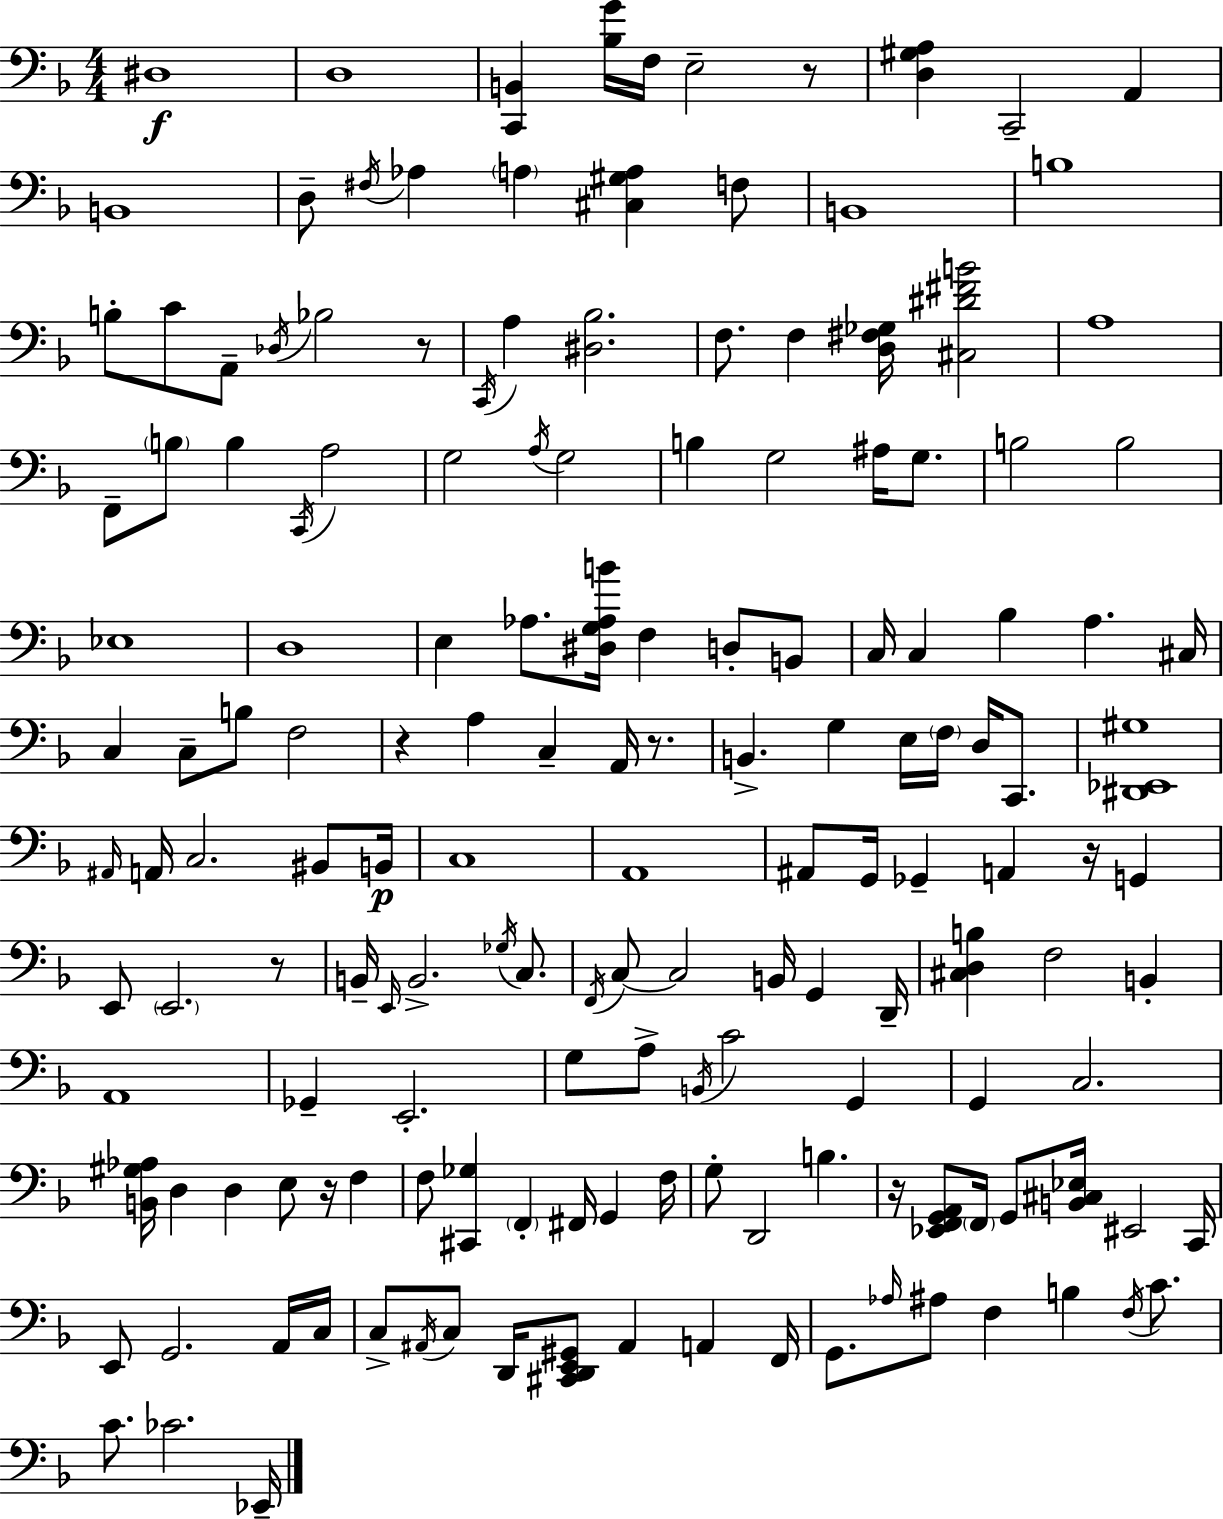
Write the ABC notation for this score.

X:1
T:
M:4/4
L:1/8
K:Dm clef=bass
!f!^D,8 | D,8 | [C,,=B,,]2 [_B,G]/2 F,/2 !tenuto!E,4 z | [D,^G,A,]2 !tenuto!C,,4 A,,2 |
=B,,8 | !tenuto!D, {/^F,/2} _A,2 =A,2 [^C,^G,=A,]2 =F, | =B,,8 | =B,8 |
.=B, C !tenuto!A,, {/_D,/2} _B,4 z | {/C,,/2} A,2 [^D,B,]6 | F,3/2 F,2 [D,^F,_G,]/2 [^C,^D^F=B]4 | A,8 |
!tenuto!F,, =B, =B,2 {/C,,/2} A,4 | G,4 {/A,/2} G,4 | =B,2 G,4 ^A,/2 G,3/2 | =B,4 =B,4 |
_E,8 | D,8 | E,2 _A,3/2 [^D,G,_A,=B]/2 F,2 .=D, =B,, | C,/2 C,2 B,2 A,3 ^C,/2 |
C,2 !tenuto!C, =B, F,4 | z2 A,2 !tenuto!C,2 A,,/2 z3/2 | !accent!=B,,3 G,2 E,/2 F,/2 D,/2 C,,3/2 | [^D,,_E,,^G,]8 |
{^A,,/2} =A,,/2 C,6 ^B,, !p!=B,,/2 | C,8 | A,,8 | ^A,, G,,/2 !tenuto!_G,,2 =A,,2 z/2 =G,,2 |
E,, E,,6 z | !tenuto!=B,,/2 {E,,/2} !accent!=B,,6 {/_G,/2} C,3/2 | {/F,,/2} C,- C,4 =B,,/2 G,,2 !tenuto!D,,/2 | [^C,D,=B,]2 F,4 .=B,,2 |
A,,8 | !tenuto!_G,,2 .E,,6 | G, !accent!A, {/=B,,/2} C4 G,,2 | G,,2 C,6 |
[=B,,^G,_A,]/2 D,2 D,2 E, z/2 F,2 | F, [^C,,_G,]2 .F,,2 ^F,,/2 =G,,2 =F,/2 | .G, D,,4 =B,3 | z/2 [_E,,F,,G,,A,,] F,,/2 G,, [=B,,^C,_E,]/2 ^E,,4 =C,,/2 |
E,, G,,6 A,,/2 C,/2 | !accent!C, {/^A,,/2} C, D,,/2 [^C,,D,,E,,^G,,] ^A,,2 =A,,2 F,,/2 | G,,3/2 {_A,/2} ^A, F,2 =B,2 {/F,/2} C3/2 | C3/2 _C6 !tenuto!_E,,/2 |]